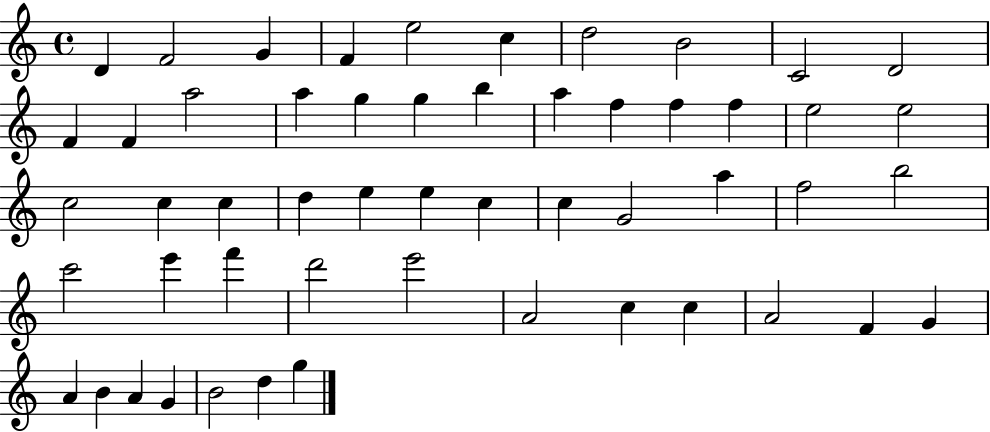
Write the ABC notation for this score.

X:1
T:
M:C
L:1/8
K:C
D2 F4 G2 | F2 e4 c2 | d4 B4 | C4 D4 |
F2 F2 a4 | a2 g2 g2 b2 | a2 f2 f2 f2 | e4 e4 |
c4 c2 c2 | d2 e2 e2 c2 | c2 G4 a2 | f4 b4 |
c'4 e'2 f'2 | d'4 e'4 | A4 c2 c2 | A4 F2 G2 |
A2 B2 A2 G2 | B4 d2 g2 |]